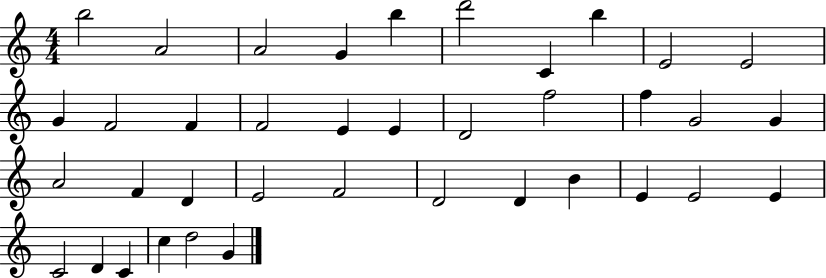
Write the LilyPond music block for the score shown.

{
  \clef treble
  \numericTimeSignature
  \time 4/4
  \key c \major
  b''2 a'2 | a'2 g'4 b''4 | d'''2 c'4 b''4 | e'2 e'2 | \break g'4 f'2 f'4 | f'2 e'4 e'4 | d'2 f''2 | f''4 g'2 g'4 | \break a'2 f'4 d'4 | e'2 f'2 | d'2 d'4 b'4 | e'4 e'2 e'4 | \break c'2 d'4 c'4 | c''4 d''2 g'4 | \bar "|."
}